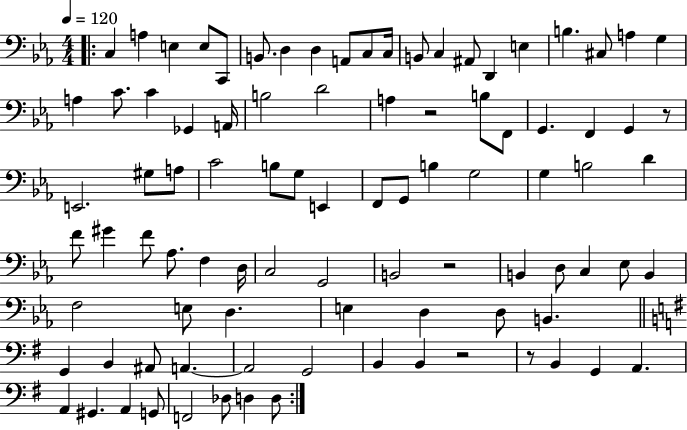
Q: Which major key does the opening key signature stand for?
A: Eb major